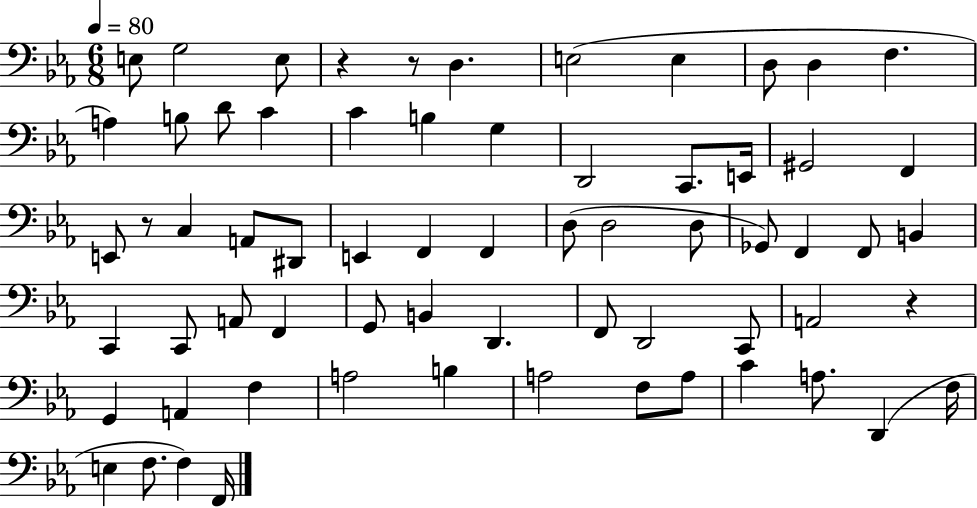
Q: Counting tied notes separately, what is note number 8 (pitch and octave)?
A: D3